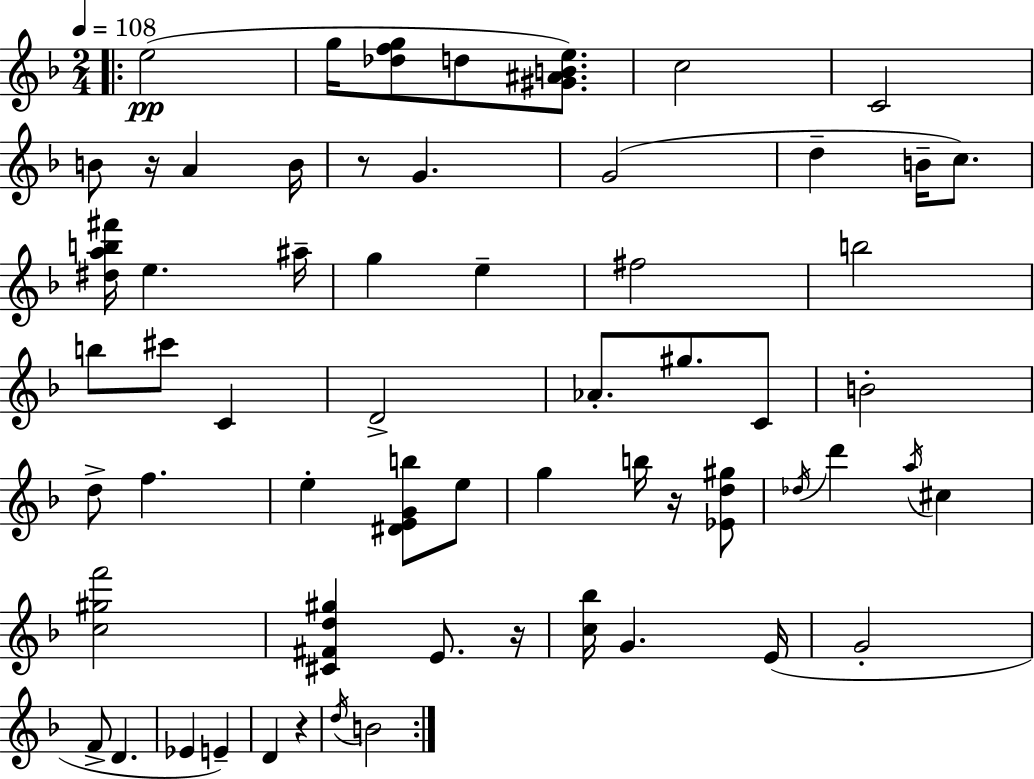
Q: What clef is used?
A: treble